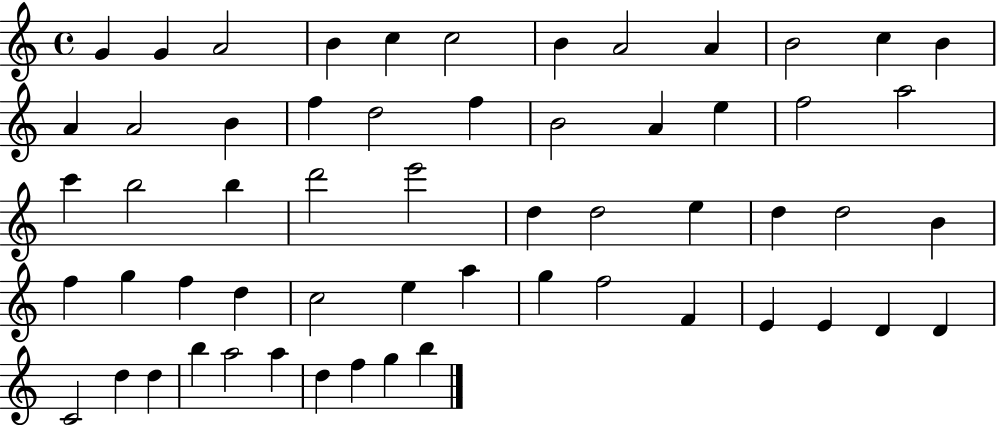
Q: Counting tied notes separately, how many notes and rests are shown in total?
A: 58